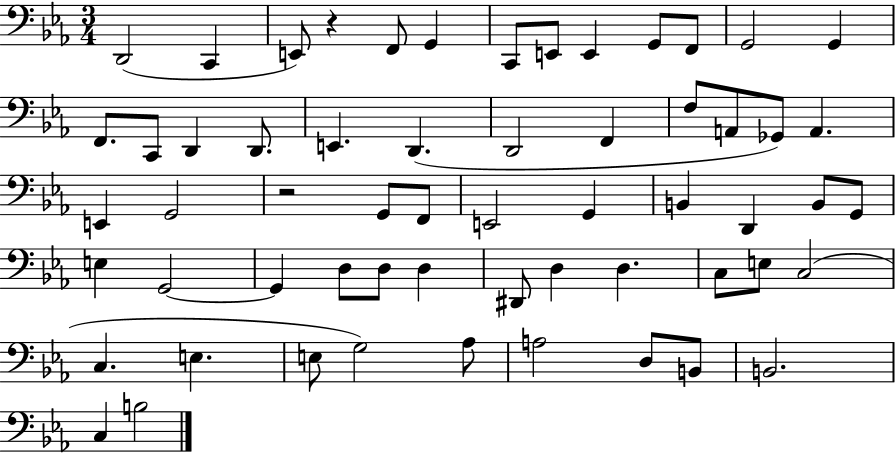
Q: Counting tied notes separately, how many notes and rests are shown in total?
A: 59